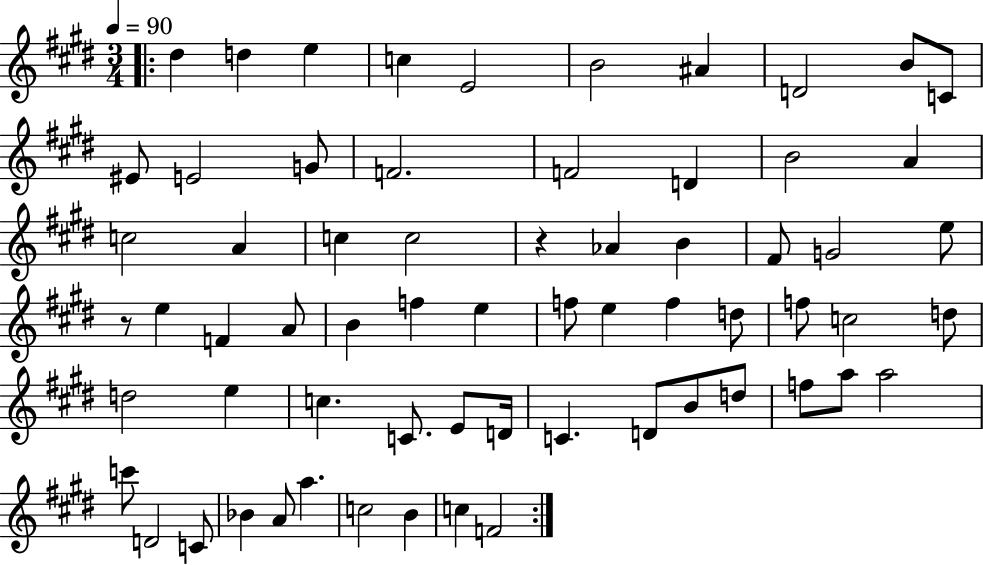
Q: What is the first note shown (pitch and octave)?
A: D#5